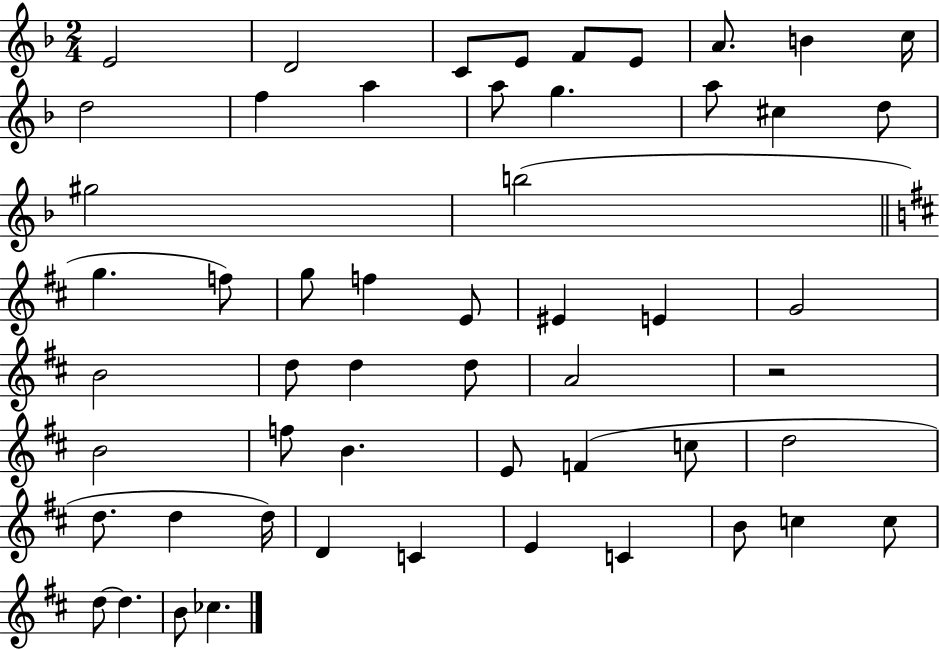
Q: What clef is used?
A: treble